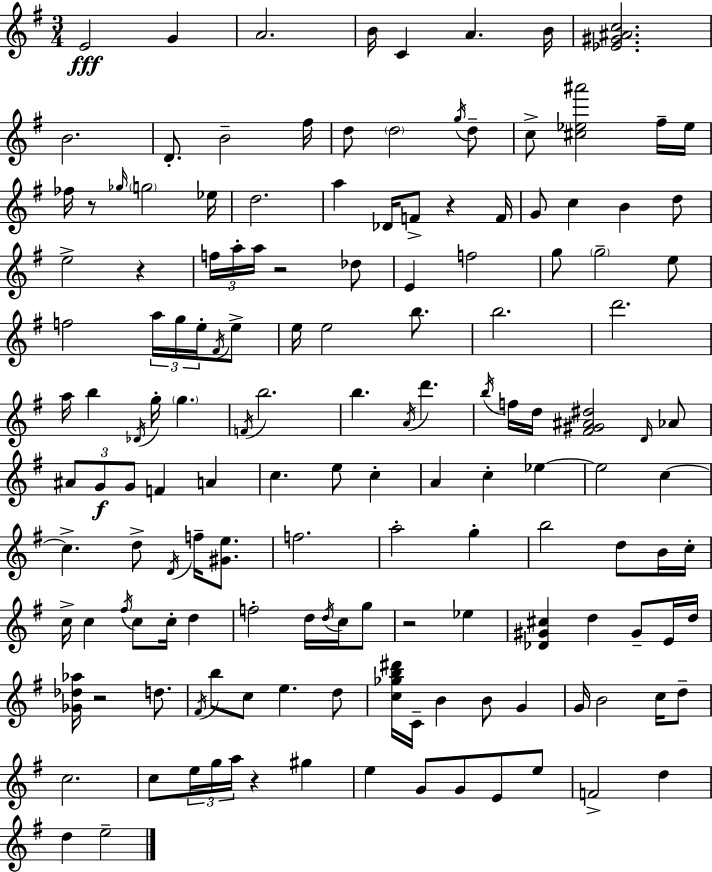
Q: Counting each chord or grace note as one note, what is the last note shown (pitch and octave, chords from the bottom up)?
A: E5